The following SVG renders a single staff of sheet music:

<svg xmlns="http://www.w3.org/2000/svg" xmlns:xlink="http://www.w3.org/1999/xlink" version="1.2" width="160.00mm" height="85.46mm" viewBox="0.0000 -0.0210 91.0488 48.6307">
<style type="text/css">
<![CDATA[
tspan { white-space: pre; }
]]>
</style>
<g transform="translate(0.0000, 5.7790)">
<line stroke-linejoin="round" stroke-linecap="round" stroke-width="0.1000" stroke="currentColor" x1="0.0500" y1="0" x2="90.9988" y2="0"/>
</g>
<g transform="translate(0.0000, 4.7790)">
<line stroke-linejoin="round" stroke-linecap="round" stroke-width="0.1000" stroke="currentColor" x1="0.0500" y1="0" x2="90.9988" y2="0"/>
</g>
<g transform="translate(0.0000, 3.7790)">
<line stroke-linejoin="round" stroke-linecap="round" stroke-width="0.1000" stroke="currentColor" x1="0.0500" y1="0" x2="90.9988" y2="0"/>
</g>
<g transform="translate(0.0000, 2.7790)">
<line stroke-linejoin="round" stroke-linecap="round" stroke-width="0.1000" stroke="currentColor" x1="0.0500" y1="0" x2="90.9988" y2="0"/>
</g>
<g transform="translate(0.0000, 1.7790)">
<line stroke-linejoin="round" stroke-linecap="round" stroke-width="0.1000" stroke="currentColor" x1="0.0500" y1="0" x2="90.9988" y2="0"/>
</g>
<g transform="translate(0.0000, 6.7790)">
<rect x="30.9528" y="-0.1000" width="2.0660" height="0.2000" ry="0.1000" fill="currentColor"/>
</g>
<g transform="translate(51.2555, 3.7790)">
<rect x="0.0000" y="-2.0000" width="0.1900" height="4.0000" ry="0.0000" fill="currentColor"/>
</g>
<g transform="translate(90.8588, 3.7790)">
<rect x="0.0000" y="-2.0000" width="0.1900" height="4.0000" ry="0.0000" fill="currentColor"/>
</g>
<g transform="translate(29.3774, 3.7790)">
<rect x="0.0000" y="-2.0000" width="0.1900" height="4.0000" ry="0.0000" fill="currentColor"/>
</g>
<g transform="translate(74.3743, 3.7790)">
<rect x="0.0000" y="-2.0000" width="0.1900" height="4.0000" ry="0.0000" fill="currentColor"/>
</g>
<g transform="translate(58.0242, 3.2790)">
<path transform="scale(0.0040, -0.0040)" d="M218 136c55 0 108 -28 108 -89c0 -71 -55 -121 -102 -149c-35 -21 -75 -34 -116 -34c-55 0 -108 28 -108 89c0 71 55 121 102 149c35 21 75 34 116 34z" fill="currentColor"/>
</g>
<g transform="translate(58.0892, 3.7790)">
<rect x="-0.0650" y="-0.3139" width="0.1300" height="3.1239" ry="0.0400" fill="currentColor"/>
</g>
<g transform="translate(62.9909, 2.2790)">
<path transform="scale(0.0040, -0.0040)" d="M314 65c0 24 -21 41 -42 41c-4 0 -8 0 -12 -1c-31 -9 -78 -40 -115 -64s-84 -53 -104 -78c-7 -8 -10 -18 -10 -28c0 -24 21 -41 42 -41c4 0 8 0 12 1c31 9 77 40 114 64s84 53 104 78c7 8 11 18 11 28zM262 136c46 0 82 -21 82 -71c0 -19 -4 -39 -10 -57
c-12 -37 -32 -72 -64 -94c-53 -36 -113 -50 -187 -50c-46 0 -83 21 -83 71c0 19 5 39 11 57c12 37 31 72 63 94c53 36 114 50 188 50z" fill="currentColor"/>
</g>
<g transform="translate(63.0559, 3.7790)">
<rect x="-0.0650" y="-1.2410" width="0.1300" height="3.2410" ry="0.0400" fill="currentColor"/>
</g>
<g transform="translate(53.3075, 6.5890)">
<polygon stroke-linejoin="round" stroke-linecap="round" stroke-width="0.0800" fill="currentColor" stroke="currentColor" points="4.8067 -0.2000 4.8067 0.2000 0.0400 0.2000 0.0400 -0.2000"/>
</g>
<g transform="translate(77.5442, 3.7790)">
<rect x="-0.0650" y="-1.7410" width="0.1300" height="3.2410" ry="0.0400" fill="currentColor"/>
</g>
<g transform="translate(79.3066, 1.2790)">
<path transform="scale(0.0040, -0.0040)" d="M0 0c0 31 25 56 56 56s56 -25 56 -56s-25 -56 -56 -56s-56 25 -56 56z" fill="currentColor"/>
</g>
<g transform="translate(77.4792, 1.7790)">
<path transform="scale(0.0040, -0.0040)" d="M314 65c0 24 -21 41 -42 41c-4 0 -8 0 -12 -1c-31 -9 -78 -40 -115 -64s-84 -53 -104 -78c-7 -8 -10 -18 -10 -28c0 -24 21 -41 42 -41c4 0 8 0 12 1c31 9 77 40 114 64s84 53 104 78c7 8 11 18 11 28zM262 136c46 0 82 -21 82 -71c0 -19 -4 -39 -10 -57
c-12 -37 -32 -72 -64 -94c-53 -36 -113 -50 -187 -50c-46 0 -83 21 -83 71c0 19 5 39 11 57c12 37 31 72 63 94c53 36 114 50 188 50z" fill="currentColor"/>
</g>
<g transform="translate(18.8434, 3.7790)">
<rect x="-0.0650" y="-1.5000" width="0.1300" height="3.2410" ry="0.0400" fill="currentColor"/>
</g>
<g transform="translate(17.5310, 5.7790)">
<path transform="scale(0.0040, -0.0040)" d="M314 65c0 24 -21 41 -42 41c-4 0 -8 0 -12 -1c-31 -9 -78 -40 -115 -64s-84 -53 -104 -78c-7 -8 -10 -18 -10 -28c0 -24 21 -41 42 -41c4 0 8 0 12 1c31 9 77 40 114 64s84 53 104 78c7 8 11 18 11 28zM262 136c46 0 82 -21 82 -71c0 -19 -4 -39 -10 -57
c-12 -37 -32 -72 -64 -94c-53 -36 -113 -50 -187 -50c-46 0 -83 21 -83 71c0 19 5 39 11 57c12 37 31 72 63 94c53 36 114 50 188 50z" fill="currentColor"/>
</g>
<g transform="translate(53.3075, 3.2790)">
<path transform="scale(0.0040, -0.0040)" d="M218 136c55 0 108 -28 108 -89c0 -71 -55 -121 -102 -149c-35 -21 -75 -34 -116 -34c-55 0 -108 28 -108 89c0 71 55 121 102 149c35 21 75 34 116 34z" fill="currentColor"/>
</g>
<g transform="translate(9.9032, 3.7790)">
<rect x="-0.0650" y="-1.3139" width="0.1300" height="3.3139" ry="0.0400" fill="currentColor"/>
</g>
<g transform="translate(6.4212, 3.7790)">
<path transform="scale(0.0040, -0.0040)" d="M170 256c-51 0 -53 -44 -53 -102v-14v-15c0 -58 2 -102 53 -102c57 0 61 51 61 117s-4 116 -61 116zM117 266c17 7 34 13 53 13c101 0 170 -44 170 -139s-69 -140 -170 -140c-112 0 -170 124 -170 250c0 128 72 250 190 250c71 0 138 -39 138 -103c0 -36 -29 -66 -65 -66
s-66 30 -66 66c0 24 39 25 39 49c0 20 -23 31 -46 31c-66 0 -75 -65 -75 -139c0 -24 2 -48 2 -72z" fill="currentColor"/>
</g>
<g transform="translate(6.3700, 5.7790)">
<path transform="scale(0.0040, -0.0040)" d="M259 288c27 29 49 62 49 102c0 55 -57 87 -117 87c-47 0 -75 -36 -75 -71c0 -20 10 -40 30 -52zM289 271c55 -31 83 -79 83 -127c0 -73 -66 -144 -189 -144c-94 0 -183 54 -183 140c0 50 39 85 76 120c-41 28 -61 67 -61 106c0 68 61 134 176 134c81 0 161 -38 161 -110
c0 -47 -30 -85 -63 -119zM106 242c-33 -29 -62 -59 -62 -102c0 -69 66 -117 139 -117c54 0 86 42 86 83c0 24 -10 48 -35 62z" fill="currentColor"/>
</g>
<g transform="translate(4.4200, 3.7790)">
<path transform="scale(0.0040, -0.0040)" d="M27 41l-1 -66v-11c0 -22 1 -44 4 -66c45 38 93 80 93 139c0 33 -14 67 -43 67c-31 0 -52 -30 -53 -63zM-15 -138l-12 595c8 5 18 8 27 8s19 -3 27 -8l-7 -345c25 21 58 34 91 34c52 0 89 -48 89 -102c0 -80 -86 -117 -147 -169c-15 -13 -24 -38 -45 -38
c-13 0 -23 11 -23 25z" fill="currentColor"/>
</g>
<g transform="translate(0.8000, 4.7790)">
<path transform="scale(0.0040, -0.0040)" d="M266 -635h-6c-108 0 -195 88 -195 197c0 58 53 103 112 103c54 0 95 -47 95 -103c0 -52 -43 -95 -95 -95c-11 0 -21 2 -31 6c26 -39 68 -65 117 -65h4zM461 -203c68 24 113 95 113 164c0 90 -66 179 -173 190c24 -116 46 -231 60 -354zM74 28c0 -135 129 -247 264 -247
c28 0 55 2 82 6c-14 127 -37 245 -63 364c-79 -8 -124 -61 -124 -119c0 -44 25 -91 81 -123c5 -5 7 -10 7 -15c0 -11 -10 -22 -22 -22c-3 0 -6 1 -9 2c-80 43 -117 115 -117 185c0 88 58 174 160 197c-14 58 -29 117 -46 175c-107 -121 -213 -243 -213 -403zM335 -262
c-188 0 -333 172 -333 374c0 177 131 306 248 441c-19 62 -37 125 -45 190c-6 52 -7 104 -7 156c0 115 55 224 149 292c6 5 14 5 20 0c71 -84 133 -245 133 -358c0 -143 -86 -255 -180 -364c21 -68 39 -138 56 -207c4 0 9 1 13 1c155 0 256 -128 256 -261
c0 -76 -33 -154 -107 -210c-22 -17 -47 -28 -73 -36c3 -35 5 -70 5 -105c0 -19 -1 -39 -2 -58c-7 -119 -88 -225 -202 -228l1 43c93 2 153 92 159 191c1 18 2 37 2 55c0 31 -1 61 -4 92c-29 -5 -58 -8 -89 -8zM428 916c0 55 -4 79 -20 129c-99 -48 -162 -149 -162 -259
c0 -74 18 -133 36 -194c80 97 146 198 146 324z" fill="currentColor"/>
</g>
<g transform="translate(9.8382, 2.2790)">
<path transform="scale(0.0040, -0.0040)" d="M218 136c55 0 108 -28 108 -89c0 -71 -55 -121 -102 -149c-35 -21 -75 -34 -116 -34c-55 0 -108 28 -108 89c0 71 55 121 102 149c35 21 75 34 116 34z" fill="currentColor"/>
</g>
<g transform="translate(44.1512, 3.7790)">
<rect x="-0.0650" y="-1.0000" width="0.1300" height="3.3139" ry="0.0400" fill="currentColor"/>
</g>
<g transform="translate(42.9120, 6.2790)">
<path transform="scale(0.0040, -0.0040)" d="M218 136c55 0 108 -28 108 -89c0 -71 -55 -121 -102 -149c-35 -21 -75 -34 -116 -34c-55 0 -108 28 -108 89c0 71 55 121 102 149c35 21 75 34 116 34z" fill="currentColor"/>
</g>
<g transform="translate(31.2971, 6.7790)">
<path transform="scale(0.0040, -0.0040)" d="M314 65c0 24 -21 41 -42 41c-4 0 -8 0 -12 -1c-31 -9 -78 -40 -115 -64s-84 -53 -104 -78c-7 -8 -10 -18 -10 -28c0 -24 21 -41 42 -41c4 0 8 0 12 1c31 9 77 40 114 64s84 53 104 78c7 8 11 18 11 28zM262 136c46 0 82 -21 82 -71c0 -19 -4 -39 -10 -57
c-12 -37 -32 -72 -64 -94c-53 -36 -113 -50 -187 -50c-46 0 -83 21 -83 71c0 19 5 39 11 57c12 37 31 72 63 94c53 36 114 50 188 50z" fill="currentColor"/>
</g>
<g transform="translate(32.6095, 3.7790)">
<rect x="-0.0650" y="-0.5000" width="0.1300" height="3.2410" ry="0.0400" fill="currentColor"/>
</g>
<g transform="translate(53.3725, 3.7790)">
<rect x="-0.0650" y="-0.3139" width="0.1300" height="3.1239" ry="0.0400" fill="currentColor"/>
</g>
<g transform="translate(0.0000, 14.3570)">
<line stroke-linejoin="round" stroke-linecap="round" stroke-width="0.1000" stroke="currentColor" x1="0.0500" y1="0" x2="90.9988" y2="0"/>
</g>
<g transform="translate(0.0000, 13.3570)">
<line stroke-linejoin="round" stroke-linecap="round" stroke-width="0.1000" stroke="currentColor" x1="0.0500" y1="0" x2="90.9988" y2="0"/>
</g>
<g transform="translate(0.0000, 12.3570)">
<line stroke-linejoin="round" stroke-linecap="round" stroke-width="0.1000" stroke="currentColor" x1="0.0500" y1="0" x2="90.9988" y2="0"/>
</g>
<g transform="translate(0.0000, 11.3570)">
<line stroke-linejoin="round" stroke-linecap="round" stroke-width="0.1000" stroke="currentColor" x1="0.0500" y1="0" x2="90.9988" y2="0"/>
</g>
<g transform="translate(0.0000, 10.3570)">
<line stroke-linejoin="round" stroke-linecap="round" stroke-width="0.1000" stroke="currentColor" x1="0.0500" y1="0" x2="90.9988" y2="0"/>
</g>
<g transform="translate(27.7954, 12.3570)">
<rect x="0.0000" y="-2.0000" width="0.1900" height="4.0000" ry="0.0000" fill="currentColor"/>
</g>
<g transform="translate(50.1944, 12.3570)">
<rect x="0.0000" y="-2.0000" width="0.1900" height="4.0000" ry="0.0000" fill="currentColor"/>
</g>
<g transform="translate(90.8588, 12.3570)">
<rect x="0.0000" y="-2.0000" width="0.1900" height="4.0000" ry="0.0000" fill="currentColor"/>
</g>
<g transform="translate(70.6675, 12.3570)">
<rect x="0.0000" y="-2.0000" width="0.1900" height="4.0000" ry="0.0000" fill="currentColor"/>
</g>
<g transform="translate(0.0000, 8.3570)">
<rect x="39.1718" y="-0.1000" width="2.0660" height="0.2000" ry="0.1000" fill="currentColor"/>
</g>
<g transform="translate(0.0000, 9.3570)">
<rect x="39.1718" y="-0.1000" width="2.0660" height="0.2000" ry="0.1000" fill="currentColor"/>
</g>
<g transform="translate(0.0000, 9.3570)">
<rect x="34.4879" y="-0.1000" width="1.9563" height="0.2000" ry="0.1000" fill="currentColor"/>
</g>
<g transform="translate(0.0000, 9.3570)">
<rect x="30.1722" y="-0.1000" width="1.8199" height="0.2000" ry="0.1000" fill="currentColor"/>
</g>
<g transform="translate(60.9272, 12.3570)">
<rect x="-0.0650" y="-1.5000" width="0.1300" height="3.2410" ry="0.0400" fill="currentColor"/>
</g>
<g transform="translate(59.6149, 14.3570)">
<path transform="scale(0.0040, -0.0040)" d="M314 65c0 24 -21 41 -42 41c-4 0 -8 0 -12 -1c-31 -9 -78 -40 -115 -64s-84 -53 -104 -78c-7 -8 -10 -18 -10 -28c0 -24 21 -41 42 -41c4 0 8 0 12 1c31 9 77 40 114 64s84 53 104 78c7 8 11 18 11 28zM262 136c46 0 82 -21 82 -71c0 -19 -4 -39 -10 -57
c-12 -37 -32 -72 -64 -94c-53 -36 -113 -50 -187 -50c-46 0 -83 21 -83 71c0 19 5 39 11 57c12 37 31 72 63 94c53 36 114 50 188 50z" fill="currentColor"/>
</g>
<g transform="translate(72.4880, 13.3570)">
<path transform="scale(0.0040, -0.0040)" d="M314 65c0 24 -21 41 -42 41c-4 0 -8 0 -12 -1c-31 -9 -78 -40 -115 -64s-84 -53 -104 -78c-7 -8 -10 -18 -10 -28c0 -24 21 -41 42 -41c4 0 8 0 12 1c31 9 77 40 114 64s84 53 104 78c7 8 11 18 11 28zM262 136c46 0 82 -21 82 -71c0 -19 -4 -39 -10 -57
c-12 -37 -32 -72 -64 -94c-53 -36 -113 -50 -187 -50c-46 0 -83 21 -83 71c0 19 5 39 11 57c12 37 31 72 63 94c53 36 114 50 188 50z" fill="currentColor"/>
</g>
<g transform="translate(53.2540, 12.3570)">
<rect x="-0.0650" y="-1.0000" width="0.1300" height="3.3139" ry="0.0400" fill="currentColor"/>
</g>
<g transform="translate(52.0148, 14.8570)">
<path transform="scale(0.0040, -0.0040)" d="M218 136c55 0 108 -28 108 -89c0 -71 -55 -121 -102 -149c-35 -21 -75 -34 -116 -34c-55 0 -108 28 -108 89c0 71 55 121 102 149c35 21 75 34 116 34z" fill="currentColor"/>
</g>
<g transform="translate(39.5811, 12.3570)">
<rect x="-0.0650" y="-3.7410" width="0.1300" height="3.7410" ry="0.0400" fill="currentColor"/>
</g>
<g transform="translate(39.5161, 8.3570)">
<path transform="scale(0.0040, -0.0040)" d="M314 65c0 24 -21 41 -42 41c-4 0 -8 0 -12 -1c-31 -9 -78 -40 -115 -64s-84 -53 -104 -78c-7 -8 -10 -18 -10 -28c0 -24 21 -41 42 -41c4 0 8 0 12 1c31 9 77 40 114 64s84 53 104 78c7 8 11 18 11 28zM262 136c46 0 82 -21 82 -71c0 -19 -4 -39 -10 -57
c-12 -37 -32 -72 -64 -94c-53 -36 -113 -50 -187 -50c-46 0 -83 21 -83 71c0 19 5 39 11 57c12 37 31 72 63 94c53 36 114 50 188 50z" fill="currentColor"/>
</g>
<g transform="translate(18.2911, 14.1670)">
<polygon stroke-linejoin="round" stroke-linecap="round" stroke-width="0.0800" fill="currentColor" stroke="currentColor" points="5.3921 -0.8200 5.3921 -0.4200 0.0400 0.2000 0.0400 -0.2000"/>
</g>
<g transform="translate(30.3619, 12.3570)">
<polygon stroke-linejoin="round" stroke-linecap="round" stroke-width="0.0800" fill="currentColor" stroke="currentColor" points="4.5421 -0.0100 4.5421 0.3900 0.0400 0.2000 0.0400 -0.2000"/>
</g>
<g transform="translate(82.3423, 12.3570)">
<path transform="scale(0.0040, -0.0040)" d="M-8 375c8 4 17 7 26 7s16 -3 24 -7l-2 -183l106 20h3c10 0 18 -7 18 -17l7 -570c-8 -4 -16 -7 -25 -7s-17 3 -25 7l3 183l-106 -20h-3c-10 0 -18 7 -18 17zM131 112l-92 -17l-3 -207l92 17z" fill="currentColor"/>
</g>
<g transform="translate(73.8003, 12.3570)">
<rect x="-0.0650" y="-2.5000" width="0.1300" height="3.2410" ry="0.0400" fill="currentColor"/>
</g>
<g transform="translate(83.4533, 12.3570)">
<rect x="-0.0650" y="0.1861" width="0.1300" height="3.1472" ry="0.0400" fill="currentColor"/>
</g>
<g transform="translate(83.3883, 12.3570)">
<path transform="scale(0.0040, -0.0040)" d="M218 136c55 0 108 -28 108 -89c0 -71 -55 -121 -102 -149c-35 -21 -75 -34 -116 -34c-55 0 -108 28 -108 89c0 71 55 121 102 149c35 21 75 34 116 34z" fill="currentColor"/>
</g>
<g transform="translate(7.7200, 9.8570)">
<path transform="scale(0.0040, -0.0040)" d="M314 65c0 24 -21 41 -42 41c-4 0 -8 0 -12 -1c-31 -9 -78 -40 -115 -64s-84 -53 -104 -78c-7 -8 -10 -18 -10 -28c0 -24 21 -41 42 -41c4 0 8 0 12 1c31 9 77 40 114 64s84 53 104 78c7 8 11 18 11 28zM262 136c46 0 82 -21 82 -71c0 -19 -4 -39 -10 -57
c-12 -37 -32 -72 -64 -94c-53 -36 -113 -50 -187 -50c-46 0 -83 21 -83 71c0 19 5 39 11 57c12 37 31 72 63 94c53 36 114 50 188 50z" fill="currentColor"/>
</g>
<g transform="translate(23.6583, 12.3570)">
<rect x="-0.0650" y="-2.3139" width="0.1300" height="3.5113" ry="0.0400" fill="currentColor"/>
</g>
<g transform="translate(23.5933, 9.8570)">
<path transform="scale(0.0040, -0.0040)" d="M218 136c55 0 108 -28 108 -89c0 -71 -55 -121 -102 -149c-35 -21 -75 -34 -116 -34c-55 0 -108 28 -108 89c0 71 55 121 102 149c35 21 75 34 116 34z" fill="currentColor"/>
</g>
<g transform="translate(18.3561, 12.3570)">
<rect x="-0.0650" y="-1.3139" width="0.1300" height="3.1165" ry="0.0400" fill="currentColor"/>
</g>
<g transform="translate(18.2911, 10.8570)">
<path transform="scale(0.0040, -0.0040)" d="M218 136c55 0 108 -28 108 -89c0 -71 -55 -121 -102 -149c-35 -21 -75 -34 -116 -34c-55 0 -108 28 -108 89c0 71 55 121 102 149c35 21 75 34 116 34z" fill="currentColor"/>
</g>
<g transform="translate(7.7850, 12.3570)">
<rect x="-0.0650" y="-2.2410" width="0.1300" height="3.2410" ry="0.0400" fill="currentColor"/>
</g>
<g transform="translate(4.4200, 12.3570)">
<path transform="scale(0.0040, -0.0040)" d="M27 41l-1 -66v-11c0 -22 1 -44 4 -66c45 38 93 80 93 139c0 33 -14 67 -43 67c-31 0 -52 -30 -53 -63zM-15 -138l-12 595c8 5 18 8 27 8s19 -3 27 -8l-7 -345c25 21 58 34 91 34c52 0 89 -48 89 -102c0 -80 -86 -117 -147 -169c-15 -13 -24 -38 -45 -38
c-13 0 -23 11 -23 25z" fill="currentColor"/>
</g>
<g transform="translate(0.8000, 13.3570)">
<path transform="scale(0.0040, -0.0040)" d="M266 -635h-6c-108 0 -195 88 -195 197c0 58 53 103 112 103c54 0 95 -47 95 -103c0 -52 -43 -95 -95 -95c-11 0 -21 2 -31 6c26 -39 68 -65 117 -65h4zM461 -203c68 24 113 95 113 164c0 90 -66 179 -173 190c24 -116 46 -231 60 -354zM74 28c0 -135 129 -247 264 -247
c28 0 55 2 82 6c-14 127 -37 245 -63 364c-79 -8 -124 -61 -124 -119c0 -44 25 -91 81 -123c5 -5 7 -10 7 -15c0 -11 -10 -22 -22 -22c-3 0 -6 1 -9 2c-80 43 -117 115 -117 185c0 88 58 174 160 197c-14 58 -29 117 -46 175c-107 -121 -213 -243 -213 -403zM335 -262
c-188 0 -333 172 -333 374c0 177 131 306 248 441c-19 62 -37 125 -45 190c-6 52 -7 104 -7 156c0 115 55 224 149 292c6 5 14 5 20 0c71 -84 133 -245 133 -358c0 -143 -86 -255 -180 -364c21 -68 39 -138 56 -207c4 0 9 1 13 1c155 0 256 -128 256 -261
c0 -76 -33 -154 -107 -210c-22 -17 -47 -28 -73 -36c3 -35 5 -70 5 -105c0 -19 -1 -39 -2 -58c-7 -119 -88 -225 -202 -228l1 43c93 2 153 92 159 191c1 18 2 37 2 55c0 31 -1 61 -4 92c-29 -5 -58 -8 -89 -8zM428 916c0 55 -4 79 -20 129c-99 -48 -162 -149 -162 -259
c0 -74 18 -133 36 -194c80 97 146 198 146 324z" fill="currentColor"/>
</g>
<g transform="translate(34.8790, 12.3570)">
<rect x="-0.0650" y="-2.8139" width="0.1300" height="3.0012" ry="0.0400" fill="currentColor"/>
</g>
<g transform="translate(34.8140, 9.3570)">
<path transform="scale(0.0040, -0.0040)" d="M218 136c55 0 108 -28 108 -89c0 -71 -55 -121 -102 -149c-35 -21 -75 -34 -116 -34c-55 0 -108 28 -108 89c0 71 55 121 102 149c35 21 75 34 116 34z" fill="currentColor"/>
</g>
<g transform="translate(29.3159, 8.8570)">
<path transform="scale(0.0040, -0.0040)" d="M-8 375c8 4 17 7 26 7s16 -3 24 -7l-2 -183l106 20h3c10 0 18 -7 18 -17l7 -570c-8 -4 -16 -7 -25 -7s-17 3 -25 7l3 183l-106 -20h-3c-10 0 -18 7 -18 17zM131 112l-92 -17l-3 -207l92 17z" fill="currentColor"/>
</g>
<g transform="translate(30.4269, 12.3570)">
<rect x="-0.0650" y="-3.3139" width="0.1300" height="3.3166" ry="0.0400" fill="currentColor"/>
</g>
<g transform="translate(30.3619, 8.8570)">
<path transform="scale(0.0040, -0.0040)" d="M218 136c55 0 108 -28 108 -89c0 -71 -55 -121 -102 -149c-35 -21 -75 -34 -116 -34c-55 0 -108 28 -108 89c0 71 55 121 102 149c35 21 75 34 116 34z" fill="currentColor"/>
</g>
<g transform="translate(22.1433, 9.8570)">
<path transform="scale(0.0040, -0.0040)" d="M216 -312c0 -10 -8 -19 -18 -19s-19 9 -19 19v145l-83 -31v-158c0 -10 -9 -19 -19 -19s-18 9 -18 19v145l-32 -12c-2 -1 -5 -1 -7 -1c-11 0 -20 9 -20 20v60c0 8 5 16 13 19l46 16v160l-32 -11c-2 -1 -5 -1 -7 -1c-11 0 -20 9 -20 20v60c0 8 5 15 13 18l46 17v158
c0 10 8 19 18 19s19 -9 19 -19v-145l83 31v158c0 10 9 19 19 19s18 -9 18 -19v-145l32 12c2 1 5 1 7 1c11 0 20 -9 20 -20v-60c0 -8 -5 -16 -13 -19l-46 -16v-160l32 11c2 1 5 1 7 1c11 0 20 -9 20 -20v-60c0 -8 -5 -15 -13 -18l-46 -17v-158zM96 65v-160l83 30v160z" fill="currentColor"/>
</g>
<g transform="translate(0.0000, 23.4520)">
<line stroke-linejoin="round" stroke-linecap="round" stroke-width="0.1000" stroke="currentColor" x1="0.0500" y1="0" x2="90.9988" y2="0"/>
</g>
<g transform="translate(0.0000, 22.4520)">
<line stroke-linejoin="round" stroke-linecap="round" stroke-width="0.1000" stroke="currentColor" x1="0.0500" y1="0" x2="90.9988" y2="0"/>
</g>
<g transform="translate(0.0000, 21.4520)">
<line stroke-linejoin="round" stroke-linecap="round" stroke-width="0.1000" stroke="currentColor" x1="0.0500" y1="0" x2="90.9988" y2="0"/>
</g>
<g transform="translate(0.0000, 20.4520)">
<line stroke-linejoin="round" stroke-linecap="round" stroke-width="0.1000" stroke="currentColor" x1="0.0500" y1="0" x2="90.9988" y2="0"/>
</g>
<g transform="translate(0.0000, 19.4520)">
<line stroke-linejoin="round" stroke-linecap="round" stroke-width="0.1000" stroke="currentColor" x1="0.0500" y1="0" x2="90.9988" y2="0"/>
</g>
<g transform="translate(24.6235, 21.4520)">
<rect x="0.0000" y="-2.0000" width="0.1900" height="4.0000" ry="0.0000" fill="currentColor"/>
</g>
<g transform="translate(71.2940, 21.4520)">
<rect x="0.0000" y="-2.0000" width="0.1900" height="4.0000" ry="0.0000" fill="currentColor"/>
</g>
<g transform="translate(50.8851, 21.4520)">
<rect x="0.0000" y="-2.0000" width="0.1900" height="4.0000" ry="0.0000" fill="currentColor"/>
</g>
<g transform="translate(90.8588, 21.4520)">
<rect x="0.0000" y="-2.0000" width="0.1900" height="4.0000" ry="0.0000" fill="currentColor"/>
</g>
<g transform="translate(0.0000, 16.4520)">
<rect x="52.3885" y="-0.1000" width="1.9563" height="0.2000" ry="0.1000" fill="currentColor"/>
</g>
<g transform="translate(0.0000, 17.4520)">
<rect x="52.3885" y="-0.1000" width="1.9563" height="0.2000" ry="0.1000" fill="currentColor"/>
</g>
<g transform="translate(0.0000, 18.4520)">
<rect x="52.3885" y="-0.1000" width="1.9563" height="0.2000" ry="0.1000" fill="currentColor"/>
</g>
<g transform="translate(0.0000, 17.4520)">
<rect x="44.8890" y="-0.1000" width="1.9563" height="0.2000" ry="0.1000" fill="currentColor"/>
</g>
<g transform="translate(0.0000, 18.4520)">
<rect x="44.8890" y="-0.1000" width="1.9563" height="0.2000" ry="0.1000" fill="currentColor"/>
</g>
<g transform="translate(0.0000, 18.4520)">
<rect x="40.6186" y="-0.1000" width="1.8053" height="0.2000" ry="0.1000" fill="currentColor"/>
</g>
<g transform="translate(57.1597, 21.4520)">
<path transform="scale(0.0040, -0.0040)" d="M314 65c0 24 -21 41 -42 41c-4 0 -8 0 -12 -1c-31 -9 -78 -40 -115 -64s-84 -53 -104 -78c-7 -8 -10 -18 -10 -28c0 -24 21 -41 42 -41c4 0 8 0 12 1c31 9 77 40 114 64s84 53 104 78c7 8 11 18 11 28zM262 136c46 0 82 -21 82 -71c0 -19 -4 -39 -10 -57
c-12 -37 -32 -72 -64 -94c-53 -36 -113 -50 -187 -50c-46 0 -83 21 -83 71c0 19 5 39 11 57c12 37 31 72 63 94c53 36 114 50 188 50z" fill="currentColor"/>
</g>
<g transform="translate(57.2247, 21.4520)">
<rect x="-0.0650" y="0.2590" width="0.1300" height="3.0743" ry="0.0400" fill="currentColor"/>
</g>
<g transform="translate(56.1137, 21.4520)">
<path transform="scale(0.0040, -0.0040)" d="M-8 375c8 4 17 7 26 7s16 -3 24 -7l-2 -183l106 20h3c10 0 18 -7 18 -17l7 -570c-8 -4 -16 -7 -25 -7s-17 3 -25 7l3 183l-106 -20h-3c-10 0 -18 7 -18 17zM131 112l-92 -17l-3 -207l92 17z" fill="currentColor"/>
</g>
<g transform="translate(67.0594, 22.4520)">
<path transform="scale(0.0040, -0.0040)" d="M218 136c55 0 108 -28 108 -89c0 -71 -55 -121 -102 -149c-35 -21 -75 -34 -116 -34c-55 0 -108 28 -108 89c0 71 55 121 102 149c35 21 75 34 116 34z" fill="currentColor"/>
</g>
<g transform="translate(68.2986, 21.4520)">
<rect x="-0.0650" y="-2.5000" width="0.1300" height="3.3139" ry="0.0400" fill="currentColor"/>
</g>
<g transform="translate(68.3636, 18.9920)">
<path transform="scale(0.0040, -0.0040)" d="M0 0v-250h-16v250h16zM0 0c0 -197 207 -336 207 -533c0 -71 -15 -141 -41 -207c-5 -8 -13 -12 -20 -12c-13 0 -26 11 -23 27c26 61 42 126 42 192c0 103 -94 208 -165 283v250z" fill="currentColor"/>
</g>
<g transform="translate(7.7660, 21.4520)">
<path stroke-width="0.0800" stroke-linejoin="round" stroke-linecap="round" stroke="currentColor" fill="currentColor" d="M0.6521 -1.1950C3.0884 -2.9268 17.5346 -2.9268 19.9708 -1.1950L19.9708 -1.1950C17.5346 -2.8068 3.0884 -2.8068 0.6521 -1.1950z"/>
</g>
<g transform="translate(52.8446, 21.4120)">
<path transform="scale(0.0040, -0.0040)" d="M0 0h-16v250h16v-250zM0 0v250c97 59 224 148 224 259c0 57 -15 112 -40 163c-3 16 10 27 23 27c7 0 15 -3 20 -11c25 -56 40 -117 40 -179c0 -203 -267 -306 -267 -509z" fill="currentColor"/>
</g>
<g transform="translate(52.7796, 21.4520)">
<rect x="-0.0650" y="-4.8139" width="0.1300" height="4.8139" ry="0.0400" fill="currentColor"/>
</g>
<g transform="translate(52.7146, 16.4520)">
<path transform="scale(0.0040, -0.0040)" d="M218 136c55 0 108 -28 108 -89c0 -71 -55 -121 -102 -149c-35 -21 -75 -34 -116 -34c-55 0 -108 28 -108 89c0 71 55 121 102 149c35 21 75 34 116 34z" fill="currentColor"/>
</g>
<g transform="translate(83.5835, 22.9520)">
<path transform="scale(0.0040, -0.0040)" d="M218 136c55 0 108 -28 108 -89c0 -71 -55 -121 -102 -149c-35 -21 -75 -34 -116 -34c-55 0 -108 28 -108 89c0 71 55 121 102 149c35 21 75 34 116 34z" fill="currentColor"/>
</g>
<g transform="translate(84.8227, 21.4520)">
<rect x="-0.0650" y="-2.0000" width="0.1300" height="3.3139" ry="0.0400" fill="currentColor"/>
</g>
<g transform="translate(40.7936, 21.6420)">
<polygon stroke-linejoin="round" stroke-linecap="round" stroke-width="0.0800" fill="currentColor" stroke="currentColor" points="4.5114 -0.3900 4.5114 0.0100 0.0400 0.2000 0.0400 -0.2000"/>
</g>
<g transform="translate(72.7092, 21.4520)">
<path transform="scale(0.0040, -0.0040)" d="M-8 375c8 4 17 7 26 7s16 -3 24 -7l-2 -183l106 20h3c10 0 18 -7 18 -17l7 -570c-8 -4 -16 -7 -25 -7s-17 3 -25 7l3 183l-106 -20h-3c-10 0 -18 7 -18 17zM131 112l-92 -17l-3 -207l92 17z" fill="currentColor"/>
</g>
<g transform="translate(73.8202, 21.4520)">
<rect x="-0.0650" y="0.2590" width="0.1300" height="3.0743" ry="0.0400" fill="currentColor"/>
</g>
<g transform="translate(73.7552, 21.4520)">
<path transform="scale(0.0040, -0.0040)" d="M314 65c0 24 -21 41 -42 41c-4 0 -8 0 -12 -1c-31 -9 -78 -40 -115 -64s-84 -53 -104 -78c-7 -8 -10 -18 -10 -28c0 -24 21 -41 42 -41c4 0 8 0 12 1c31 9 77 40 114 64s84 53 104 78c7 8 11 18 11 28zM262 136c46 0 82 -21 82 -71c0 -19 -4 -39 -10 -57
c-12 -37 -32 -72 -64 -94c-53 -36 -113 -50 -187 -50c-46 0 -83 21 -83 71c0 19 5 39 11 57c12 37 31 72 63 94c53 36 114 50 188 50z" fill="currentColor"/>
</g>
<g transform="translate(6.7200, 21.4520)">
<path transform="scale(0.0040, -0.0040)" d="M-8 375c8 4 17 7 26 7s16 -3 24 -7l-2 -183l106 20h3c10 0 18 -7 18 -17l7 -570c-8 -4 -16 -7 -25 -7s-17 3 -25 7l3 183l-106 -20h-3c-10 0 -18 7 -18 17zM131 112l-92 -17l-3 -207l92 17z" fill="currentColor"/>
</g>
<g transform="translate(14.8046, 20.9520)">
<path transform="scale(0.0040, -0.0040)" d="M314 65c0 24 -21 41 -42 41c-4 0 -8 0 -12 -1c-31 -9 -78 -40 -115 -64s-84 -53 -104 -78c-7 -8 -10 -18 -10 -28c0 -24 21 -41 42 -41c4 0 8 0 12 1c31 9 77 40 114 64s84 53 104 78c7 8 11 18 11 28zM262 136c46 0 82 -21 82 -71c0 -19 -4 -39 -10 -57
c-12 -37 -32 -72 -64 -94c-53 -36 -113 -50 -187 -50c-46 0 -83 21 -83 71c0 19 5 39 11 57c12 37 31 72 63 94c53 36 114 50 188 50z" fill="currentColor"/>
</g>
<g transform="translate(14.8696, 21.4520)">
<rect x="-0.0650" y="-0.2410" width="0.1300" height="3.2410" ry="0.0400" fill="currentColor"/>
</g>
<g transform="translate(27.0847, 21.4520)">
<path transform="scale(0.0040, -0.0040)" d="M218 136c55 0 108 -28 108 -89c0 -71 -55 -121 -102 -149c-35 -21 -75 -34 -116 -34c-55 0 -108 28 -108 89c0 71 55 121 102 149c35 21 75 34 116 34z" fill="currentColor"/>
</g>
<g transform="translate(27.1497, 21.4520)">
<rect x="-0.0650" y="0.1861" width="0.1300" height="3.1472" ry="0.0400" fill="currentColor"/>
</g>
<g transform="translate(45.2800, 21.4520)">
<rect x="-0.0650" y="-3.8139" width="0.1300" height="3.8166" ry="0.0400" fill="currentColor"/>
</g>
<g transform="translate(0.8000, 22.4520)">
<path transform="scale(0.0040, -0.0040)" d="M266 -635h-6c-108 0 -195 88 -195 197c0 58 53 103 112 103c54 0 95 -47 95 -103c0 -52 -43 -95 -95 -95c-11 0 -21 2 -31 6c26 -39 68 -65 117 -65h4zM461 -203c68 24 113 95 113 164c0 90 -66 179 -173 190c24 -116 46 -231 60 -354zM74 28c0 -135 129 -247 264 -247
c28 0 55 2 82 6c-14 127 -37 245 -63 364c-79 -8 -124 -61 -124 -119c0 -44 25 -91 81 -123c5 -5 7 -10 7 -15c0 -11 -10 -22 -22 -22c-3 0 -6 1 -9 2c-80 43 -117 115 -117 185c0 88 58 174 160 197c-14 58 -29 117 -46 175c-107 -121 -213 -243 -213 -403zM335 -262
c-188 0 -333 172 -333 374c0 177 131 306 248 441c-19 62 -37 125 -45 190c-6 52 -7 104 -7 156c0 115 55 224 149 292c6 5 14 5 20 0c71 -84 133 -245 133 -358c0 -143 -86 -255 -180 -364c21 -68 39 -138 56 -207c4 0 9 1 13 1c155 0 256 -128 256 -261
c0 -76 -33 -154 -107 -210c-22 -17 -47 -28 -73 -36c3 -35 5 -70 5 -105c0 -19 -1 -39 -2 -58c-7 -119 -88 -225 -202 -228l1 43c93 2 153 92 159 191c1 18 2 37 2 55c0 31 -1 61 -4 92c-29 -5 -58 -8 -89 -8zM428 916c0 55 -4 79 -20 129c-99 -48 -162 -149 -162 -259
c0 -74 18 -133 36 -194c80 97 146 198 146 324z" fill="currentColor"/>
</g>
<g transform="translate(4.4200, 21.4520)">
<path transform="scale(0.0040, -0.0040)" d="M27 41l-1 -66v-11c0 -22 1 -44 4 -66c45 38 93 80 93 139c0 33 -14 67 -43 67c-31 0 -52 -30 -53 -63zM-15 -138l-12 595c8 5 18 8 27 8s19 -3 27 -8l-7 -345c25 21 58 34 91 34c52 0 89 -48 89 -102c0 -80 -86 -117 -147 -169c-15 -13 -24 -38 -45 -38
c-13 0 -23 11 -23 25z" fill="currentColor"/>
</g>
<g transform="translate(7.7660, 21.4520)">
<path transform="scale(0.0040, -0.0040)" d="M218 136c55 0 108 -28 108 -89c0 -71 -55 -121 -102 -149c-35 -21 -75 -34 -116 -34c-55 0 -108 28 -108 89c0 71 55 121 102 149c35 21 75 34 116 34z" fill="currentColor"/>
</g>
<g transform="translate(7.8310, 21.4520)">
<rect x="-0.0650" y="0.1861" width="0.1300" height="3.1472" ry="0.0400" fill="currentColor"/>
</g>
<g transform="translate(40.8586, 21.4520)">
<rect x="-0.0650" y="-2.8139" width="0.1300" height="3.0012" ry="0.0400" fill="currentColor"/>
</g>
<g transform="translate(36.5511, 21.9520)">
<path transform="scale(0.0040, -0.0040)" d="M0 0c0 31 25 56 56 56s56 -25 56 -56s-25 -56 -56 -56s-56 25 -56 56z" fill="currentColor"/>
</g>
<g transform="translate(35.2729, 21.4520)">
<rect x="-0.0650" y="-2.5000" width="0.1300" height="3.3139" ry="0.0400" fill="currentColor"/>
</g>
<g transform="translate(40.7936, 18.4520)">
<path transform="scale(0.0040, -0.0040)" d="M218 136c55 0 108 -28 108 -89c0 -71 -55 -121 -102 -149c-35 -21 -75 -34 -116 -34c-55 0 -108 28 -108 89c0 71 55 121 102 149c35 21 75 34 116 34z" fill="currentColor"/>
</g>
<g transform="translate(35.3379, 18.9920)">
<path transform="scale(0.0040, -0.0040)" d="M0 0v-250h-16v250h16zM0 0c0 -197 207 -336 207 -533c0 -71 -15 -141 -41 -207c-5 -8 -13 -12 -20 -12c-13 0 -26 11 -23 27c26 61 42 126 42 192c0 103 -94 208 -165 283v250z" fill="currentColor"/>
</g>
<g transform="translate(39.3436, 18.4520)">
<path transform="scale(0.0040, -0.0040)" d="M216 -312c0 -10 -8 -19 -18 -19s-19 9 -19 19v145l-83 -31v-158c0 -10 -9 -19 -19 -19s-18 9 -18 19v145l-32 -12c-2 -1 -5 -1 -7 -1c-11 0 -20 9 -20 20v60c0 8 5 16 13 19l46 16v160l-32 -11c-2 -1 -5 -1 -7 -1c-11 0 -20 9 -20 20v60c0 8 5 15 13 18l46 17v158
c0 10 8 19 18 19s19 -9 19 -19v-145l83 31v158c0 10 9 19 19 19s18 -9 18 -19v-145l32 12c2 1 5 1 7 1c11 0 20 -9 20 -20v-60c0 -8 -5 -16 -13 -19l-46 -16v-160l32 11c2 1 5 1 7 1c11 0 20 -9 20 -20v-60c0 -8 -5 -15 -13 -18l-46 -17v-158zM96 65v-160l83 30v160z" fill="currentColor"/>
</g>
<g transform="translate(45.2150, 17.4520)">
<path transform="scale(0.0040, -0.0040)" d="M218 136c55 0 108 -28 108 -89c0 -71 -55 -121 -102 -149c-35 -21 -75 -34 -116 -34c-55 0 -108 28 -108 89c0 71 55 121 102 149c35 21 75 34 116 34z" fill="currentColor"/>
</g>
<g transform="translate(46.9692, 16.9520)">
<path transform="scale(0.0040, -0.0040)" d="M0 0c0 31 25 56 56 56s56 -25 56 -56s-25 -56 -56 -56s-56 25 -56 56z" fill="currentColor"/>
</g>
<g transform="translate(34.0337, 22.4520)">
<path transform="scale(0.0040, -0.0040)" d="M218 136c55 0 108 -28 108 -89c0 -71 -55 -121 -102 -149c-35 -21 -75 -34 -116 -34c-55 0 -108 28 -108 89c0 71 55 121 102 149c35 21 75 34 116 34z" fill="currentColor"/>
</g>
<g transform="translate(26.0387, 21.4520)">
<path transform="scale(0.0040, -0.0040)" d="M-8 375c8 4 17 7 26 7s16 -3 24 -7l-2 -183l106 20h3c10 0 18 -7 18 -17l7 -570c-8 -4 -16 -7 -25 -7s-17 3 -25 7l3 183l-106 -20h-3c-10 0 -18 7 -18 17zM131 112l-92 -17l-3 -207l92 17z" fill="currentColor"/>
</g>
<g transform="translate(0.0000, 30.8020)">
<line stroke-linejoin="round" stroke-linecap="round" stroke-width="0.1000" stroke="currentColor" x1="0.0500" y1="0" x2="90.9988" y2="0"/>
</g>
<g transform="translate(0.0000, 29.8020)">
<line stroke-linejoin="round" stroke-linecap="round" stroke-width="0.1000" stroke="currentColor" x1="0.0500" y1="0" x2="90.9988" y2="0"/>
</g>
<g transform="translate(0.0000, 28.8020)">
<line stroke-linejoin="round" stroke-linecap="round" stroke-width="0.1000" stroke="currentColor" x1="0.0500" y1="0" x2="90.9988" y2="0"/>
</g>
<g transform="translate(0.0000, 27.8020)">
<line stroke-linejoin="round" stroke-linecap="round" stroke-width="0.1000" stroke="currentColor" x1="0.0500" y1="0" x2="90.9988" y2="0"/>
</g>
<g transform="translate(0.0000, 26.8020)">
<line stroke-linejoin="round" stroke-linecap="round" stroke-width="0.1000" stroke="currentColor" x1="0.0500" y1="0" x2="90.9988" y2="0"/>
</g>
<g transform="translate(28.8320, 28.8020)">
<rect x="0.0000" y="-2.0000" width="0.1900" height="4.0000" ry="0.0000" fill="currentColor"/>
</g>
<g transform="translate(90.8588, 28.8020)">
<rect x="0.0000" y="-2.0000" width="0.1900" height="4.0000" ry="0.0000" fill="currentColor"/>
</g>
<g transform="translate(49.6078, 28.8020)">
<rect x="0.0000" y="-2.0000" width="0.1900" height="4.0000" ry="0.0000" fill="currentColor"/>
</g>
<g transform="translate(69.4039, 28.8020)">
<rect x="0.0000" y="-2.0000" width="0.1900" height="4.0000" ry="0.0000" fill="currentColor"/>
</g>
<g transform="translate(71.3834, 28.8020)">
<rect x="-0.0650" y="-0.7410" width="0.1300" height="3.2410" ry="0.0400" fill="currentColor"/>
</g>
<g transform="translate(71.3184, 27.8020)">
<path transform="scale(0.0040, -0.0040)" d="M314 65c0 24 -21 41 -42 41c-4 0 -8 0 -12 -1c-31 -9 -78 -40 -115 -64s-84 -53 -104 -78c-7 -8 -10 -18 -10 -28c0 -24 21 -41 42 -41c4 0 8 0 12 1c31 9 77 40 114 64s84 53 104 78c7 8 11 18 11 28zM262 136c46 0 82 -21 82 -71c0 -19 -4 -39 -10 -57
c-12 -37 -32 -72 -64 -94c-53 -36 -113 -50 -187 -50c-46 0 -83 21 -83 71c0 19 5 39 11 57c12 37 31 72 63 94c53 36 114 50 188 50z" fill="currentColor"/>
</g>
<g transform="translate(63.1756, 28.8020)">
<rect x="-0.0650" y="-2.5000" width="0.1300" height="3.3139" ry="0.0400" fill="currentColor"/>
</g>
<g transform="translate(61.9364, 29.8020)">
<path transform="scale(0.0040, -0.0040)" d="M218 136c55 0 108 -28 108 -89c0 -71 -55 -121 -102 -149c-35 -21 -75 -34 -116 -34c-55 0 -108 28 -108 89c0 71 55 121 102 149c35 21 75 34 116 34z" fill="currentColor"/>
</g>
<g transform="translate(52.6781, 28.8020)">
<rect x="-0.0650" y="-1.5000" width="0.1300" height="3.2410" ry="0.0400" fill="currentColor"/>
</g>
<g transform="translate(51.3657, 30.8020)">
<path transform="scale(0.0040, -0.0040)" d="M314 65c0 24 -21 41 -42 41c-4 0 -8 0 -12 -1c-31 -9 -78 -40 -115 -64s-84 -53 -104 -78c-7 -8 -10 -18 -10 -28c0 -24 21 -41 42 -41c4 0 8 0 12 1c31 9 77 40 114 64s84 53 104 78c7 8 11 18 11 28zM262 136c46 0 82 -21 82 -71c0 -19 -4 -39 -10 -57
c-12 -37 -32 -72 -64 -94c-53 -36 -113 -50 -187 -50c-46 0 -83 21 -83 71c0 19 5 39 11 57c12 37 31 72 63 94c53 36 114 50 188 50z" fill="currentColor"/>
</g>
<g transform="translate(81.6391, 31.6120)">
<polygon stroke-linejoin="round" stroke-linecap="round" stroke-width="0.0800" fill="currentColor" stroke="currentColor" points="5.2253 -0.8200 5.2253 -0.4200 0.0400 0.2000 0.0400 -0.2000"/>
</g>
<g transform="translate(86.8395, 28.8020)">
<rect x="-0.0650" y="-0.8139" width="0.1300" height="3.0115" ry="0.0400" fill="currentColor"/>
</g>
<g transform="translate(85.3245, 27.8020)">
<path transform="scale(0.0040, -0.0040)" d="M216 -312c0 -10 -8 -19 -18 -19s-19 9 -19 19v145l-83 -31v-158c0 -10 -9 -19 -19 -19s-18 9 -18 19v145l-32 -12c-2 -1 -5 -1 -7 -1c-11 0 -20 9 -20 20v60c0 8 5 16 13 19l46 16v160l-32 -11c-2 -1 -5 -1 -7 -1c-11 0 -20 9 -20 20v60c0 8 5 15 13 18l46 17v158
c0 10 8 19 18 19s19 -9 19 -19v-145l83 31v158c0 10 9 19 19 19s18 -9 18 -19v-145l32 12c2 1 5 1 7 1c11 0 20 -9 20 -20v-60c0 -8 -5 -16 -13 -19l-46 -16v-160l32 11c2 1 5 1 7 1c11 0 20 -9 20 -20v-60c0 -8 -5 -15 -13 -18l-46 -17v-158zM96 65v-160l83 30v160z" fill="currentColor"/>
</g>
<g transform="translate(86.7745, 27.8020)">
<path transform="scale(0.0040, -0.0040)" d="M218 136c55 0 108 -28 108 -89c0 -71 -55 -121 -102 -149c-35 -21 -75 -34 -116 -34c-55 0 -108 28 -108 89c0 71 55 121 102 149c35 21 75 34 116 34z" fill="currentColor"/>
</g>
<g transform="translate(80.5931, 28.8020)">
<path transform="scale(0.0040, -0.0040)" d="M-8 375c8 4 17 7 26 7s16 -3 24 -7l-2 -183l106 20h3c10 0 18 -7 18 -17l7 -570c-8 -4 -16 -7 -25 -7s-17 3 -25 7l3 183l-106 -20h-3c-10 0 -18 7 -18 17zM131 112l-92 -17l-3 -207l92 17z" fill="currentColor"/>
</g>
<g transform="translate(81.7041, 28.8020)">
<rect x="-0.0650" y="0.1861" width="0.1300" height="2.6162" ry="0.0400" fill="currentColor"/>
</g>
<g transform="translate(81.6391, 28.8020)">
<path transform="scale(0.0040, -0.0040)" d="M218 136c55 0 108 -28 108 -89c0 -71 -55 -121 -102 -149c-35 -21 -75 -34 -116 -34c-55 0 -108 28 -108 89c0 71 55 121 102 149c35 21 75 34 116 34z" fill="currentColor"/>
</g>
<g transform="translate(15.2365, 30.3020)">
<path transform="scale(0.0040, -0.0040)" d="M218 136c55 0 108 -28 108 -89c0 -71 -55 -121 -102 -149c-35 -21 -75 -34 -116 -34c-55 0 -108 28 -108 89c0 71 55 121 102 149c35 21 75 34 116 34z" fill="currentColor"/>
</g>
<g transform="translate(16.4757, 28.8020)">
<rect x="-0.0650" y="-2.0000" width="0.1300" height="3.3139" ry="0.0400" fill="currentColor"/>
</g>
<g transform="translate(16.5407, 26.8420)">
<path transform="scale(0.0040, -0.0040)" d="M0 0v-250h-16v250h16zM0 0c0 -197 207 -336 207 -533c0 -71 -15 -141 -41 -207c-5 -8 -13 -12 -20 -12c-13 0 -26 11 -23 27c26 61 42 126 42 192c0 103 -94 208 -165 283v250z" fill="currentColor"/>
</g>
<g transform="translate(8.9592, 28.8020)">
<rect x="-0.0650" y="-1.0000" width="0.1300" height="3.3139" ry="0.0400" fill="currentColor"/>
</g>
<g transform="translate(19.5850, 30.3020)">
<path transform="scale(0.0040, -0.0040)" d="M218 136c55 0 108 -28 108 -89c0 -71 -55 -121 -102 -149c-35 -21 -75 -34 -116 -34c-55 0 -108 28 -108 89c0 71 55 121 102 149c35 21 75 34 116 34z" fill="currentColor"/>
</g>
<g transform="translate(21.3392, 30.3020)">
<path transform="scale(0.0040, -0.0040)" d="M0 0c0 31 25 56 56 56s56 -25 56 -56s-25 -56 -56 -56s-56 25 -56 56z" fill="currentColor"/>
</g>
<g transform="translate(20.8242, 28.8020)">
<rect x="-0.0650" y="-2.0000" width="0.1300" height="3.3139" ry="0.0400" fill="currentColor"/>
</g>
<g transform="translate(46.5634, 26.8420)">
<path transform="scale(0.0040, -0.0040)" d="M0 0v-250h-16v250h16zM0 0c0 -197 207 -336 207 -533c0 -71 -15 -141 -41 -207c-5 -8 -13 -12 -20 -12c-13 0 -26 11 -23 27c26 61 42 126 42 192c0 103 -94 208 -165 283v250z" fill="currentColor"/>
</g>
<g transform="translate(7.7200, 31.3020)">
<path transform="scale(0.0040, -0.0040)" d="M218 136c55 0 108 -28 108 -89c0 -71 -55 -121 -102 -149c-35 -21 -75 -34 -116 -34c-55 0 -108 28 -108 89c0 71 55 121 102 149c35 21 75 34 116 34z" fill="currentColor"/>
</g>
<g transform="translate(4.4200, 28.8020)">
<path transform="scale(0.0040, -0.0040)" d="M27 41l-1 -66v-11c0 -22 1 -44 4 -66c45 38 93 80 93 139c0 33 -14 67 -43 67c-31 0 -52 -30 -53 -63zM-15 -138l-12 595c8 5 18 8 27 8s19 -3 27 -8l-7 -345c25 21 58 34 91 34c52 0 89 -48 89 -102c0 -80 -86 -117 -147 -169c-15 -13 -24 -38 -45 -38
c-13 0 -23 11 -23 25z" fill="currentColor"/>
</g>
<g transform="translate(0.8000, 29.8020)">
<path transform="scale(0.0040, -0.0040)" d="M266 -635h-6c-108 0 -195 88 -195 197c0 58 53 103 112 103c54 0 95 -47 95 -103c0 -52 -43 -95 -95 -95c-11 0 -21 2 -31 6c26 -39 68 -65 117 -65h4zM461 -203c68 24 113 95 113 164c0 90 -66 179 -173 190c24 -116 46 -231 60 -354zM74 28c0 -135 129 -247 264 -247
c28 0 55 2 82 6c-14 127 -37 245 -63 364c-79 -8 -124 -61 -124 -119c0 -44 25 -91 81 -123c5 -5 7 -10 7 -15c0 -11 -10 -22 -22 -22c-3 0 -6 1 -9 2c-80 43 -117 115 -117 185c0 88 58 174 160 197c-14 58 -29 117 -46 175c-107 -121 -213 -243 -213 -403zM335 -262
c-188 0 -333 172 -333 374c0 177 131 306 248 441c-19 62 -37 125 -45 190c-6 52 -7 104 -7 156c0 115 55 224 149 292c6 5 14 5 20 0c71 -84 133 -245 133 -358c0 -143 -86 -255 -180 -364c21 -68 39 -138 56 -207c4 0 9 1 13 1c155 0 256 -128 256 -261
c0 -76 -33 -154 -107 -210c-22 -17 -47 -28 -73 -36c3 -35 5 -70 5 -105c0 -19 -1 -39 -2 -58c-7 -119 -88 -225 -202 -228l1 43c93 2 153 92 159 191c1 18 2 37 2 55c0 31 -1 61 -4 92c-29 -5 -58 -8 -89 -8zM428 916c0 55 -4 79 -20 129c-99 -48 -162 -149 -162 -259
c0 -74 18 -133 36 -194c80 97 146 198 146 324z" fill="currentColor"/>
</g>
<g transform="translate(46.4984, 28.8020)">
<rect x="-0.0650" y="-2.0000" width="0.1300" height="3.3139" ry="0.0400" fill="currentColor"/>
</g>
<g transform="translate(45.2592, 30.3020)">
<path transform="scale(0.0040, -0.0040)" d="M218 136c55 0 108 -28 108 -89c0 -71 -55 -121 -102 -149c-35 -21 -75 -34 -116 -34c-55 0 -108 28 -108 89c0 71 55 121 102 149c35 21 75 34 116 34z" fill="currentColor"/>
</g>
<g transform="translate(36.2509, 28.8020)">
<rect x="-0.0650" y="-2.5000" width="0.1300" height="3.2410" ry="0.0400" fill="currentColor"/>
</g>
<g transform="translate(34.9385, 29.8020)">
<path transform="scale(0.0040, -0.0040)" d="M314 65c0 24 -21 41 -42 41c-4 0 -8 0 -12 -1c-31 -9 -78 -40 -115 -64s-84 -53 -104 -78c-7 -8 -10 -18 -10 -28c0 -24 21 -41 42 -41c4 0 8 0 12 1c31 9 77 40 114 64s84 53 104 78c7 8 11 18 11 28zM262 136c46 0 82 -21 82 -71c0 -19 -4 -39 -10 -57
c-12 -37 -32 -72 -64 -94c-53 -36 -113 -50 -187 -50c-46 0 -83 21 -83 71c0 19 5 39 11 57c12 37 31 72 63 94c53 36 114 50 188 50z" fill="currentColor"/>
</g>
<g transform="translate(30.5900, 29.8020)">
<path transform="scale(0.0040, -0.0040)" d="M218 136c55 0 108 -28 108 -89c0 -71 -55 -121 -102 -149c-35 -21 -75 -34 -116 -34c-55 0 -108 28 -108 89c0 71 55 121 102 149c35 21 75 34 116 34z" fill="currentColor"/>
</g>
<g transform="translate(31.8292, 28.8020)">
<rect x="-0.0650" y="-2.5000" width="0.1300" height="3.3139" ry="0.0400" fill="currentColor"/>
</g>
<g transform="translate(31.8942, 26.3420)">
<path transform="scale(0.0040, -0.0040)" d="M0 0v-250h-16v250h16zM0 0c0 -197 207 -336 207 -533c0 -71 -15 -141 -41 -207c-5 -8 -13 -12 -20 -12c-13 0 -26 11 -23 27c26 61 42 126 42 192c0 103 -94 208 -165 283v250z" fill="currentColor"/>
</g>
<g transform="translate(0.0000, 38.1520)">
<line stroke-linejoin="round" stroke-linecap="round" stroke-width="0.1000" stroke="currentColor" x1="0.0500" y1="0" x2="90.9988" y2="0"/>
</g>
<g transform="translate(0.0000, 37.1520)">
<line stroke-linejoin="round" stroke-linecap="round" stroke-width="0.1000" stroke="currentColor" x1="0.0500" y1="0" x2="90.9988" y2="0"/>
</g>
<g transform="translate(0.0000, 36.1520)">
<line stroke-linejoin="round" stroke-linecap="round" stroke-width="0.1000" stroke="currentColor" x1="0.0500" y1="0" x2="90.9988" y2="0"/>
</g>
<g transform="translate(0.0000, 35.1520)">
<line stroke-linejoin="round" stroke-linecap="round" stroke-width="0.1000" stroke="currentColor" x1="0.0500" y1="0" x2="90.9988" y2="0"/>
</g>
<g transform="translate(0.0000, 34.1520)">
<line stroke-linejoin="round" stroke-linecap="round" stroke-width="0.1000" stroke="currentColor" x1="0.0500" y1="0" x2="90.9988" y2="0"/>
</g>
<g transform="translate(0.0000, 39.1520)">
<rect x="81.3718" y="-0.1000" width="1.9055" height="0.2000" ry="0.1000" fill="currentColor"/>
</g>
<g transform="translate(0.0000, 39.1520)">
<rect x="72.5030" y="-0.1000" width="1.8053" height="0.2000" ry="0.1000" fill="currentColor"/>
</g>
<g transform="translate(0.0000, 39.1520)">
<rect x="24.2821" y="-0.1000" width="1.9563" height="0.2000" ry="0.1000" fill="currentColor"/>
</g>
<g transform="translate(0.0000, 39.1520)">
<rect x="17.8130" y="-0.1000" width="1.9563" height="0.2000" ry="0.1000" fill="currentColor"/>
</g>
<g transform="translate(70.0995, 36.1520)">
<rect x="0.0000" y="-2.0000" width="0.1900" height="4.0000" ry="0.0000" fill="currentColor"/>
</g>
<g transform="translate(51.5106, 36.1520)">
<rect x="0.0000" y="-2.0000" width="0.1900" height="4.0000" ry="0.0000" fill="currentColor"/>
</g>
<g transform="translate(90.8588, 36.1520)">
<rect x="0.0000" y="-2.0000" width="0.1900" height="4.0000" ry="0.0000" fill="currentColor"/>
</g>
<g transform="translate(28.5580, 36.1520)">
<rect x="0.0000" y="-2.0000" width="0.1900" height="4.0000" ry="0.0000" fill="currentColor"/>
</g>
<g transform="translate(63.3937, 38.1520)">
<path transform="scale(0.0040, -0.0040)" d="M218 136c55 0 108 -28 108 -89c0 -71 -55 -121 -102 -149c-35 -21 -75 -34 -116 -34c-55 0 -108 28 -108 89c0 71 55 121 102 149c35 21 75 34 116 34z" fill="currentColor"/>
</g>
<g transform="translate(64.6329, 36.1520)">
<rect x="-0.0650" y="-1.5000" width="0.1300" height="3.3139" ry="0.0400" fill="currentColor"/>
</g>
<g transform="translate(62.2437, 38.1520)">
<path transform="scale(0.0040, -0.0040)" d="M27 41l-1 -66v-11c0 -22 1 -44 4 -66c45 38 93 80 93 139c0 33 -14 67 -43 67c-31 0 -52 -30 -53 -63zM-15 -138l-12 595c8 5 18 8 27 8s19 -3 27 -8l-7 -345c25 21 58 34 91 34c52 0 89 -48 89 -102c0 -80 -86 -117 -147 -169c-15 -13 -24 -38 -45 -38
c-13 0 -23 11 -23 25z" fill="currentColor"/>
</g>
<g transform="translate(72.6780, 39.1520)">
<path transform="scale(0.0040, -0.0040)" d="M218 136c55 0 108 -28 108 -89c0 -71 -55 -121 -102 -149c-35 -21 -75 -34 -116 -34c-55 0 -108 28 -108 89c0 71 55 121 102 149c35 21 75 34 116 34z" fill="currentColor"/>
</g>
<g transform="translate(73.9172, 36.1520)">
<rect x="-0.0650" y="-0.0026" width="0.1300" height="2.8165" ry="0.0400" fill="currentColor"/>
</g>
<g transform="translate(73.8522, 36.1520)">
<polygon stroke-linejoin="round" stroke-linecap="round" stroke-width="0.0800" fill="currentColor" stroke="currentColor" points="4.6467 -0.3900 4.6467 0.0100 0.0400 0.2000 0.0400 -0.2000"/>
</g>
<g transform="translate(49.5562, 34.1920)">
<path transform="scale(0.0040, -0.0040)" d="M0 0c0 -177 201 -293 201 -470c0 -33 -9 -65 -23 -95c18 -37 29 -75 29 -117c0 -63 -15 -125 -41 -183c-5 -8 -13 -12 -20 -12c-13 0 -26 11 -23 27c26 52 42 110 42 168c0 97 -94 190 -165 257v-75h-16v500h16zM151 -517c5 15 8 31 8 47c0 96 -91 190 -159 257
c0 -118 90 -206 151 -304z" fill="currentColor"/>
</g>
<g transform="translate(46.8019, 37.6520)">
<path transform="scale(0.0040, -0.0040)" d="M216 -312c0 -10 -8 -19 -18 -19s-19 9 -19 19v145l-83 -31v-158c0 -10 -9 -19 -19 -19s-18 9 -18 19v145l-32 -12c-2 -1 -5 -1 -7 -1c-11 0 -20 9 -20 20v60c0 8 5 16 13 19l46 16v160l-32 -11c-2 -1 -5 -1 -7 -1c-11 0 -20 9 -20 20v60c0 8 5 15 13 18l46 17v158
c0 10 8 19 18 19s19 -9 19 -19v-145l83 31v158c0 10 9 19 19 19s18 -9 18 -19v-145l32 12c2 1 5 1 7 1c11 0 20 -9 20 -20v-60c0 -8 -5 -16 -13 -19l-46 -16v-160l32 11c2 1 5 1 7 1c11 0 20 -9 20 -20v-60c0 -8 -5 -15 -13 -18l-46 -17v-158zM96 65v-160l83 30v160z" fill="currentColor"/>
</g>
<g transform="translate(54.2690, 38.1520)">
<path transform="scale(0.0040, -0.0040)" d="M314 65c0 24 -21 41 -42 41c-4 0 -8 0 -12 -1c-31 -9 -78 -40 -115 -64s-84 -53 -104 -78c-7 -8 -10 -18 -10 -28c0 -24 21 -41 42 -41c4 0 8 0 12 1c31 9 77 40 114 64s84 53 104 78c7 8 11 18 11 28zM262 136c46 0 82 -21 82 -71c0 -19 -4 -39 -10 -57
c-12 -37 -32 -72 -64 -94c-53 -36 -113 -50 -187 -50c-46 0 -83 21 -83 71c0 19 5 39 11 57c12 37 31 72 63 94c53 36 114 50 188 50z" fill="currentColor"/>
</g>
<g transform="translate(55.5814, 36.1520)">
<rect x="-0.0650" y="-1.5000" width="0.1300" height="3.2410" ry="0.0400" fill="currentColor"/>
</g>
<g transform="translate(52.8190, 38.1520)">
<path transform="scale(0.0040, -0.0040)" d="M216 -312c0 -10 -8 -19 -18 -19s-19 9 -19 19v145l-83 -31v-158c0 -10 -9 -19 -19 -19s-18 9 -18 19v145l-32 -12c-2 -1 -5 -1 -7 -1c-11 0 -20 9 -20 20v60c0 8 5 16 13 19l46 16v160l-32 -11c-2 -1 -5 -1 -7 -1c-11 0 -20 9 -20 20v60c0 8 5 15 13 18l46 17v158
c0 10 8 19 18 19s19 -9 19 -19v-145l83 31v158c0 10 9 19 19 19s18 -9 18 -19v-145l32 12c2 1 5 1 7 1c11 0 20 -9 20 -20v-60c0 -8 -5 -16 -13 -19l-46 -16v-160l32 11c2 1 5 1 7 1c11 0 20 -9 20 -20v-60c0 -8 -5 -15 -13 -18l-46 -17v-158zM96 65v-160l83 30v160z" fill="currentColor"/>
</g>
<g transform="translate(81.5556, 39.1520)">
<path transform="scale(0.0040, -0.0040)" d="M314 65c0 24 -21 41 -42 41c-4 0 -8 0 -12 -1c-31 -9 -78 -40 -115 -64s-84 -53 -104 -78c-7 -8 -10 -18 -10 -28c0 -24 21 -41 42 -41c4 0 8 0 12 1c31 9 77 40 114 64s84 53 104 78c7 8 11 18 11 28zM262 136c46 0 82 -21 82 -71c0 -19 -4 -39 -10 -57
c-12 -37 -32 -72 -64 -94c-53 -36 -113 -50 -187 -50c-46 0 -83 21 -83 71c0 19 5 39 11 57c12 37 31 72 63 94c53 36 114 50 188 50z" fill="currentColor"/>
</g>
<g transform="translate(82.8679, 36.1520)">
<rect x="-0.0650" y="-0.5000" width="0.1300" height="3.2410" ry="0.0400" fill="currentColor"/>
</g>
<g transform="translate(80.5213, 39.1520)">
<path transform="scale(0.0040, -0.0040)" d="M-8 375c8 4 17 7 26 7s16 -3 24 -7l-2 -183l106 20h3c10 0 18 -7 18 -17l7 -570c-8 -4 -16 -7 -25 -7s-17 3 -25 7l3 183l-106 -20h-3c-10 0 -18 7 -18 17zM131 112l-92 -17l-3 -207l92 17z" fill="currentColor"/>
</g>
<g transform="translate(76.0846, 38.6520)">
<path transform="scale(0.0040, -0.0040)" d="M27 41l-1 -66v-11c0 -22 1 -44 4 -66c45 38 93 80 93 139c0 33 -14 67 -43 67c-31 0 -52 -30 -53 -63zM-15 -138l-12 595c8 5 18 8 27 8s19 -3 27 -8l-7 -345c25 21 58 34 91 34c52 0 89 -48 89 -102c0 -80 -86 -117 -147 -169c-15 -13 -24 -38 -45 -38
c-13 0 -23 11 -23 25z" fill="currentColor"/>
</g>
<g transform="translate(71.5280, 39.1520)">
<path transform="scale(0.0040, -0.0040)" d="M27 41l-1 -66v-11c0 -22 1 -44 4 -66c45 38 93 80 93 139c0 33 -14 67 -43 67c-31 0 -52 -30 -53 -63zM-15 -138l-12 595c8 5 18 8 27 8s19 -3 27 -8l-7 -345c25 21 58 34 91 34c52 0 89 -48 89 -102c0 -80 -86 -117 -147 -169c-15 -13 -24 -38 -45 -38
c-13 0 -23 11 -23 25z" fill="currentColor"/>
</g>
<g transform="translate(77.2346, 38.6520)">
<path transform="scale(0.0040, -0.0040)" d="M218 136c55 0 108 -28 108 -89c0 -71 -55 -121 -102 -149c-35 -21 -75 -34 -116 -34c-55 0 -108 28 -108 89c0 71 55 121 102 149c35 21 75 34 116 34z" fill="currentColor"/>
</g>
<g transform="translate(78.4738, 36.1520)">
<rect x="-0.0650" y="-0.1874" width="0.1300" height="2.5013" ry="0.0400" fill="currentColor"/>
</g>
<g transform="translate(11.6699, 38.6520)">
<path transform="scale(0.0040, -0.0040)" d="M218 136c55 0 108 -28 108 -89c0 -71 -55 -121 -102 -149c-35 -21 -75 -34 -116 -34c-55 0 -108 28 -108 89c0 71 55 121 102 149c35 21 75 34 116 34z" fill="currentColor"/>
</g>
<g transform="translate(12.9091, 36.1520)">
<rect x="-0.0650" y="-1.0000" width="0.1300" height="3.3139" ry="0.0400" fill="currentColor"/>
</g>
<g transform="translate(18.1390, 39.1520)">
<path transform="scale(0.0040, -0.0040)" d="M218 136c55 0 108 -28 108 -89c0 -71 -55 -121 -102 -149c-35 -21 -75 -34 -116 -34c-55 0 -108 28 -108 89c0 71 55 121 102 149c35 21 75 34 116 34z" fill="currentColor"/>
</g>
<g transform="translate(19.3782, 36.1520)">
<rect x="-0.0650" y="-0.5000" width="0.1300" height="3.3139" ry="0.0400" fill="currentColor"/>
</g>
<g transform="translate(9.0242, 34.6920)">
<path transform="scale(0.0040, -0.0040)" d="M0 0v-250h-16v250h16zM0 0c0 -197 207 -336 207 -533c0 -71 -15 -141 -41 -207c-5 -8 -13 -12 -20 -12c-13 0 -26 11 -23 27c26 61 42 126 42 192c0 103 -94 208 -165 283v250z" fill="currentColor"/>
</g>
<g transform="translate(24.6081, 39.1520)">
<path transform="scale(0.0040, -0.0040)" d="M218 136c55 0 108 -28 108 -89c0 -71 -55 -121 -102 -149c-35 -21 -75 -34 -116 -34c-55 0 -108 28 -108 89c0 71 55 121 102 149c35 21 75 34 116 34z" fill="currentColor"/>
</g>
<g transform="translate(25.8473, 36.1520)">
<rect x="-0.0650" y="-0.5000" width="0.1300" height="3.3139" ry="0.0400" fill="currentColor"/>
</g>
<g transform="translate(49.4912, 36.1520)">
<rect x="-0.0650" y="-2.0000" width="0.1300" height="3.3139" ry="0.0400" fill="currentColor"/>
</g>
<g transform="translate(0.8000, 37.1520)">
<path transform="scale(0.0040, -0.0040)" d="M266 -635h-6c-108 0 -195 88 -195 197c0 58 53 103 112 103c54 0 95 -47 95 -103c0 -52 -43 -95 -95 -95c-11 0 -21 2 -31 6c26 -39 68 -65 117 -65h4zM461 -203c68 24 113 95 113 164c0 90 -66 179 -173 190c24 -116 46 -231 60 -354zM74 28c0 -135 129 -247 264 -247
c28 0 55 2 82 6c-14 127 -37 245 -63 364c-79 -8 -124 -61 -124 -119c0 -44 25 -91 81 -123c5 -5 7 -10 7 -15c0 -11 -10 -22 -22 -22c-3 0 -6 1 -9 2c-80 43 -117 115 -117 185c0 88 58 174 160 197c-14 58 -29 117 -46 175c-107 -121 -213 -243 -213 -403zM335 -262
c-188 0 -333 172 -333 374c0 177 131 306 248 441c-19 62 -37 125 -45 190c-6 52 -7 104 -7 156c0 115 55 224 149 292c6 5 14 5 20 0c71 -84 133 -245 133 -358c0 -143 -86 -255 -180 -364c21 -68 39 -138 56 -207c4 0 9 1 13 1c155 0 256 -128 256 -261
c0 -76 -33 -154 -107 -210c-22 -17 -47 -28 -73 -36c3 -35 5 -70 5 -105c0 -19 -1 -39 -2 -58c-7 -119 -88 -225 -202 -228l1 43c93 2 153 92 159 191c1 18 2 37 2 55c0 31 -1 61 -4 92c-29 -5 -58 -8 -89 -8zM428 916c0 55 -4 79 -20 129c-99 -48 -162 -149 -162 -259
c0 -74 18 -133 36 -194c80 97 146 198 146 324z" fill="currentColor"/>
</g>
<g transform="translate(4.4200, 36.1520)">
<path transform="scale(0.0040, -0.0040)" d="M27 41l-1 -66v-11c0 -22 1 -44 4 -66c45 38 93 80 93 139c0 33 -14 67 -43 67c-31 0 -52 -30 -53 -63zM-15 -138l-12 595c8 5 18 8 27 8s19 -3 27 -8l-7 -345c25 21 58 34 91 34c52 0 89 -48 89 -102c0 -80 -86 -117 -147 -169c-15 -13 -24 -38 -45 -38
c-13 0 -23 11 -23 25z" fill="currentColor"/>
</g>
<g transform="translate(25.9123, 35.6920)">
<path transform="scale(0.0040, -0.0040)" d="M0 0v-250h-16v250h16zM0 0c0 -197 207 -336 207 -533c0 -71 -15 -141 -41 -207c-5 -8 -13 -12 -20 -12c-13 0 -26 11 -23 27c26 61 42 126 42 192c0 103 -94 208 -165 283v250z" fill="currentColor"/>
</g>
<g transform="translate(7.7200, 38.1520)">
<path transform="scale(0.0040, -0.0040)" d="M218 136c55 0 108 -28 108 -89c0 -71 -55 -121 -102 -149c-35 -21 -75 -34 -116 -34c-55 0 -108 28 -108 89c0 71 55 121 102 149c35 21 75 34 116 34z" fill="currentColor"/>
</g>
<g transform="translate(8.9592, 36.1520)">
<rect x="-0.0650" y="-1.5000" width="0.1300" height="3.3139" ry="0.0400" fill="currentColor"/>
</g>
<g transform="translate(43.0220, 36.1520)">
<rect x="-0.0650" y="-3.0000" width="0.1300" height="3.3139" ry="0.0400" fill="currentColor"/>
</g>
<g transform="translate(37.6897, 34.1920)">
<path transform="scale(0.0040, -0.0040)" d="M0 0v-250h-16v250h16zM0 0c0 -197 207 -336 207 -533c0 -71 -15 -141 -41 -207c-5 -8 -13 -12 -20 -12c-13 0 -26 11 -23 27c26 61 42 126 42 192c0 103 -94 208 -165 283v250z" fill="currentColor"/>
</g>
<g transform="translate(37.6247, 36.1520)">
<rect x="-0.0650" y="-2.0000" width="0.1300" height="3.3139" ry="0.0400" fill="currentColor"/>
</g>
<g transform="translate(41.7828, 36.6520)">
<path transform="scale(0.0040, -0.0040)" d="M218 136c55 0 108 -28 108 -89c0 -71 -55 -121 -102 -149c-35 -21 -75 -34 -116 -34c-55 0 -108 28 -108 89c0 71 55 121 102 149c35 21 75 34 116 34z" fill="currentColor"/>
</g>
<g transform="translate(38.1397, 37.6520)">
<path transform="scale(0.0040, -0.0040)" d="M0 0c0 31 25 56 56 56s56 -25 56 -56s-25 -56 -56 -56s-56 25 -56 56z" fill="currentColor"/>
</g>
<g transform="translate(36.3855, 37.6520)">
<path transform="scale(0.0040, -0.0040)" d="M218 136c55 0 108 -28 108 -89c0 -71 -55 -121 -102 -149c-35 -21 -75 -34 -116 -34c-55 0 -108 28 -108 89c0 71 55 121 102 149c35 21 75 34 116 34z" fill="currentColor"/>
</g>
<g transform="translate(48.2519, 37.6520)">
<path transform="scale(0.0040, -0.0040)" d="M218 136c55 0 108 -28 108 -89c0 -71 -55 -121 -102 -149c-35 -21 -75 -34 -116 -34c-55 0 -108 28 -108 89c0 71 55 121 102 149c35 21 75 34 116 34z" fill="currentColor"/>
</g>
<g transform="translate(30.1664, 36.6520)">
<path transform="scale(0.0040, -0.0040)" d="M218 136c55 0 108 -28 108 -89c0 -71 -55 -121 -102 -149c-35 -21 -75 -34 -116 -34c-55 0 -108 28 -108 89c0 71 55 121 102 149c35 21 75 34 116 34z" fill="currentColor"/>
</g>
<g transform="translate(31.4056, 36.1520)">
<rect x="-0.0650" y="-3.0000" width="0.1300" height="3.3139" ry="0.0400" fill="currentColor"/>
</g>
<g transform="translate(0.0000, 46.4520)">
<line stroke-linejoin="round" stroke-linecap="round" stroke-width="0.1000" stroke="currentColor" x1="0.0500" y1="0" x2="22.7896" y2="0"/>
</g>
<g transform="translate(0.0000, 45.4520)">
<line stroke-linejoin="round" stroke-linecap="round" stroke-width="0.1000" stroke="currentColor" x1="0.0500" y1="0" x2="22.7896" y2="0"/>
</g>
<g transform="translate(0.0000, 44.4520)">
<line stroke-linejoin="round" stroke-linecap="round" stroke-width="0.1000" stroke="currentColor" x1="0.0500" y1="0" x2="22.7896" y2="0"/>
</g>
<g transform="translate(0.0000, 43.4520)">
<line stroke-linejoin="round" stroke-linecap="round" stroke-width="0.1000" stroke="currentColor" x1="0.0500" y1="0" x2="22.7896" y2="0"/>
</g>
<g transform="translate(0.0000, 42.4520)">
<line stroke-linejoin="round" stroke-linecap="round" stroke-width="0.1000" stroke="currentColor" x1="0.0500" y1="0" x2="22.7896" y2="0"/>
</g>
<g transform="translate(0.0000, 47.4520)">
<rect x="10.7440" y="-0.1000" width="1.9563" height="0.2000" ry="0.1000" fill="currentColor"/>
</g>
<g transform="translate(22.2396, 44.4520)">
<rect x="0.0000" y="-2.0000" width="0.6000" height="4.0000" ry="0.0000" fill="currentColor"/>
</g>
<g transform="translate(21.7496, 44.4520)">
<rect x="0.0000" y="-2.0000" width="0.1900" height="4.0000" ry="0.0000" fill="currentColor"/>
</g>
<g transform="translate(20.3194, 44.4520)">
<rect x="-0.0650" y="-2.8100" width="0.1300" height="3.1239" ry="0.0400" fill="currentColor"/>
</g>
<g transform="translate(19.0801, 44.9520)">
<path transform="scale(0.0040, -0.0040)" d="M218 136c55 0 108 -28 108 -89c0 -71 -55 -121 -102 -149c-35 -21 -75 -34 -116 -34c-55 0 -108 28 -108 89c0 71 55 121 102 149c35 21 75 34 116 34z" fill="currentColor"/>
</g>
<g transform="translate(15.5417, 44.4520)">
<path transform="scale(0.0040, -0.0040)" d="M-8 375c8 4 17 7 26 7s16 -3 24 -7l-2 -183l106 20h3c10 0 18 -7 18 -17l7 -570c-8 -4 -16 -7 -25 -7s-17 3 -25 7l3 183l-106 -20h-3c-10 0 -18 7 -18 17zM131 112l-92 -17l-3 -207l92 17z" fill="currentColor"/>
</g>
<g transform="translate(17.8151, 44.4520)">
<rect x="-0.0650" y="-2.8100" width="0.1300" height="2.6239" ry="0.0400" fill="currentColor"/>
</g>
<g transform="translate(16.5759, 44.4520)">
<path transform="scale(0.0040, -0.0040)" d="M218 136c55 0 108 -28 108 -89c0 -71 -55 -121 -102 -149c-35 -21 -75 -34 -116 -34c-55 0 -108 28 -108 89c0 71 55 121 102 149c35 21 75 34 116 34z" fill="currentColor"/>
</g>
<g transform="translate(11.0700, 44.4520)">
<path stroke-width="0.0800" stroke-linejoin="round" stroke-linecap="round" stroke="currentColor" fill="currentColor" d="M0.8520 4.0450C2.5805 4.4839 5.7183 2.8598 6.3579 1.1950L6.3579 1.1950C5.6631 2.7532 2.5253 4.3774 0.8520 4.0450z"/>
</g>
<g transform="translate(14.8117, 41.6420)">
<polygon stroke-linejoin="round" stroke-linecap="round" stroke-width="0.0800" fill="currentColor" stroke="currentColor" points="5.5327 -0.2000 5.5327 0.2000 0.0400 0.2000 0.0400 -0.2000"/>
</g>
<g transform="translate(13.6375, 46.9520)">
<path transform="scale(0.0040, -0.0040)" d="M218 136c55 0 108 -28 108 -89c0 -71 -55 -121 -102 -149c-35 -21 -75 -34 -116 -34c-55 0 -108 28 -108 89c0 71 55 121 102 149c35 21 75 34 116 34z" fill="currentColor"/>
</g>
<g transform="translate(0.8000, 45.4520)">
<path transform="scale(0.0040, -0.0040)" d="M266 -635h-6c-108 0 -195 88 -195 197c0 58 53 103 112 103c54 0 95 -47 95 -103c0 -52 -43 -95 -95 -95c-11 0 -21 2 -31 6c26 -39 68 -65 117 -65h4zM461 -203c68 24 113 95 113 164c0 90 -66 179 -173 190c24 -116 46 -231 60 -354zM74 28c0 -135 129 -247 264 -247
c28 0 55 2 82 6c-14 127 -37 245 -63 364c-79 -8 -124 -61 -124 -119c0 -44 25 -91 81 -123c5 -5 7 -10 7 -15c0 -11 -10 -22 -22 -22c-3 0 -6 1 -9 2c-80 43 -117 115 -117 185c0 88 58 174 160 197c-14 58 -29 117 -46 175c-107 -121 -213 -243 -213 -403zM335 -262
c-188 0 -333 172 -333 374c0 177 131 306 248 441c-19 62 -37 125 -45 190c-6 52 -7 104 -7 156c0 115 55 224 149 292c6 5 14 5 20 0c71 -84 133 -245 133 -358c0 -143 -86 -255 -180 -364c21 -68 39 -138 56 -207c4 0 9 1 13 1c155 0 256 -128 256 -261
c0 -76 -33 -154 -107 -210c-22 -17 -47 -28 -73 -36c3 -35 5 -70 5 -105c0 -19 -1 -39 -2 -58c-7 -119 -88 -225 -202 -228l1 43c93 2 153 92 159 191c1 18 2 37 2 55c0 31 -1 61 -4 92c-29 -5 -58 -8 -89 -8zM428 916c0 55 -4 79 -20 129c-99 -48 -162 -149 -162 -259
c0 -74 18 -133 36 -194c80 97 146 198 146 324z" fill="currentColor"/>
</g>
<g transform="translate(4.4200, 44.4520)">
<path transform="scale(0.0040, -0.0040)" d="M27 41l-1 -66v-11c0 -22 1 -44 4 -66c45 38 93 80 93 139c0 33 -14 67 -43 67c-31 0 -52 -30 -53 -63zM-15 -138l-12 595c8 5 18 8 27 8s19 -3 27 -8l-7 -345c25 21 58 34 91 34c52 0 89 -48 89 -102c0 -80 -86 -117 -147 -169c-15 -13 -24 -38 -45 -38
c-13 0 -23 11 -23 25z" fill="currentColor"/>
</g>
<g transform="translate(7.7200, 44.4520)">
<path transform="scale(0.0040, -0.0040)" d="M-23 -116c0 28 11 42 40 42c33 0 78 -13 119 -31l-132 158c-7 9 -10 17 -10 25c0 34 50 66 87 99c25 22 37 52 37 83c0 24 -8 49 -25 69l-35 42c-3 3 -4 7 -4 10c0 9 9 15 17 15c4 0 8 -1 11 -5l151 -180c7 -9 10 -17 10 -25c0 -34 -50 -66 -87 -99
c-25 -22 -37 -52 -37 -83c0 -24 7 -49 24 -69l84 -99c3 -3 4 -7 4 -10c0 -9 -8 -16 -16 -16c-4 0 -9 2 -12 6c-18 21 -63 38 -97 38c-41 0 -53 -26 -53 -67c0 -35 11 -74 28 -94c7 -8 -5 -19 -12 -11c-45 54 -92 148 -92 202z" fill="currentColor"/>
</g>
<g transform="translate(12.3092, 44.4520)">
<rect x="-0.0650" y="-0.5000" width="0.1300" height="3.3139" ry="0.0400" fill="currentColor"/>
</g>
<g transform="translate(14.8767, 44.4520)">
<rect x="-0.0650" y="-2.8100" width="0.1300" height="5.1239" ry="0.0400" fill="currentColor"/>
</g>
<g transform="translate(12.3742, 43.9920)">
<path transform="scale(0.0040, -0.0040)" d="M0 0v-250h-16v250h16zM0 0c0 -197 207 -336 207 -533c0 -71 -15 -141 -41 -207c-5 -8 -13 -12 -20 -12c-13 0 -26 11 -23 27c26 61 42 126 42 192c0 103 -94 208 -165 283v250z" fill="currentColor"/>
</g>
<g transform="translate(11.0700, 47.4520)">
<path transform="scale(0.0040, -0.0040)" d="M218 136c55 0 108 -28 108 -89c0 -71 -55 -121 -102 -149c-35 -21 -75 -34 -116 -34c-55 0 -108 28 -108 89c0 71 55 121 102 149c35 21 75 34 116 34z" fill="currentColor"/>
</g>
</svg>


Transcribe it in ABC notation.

X:1
T:
M:6/8
L:1/8
K:F
e2 E4 | C4 D2 | c c e4 | f6 |
g4 e ^g | =b a c'4 | D2 E4 | G4 =B2 |
(=B2 c4 | =B2) G3/2 ^a c'3/2 | e' =B4 G | =B4 F2 |
D2 F F3 | G G4 F | E4 G2 | d4 =B ^d |
E D2 C2 C | A2 F3/2 A2 ^F/2 | ^E4 _E2 | _C _D =C4 |
z2 (C D =B) A |]